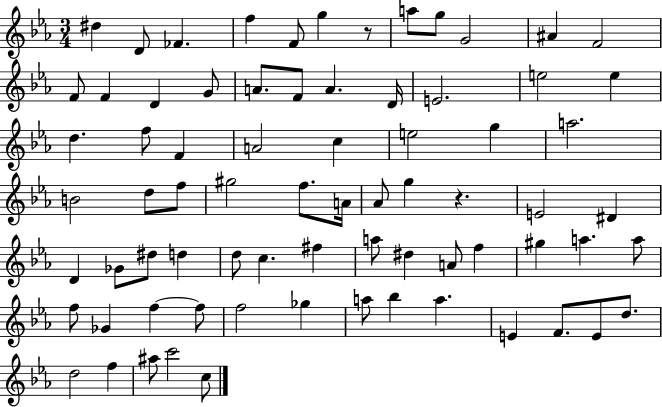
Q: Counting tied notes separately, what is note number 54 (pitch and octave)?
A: A5